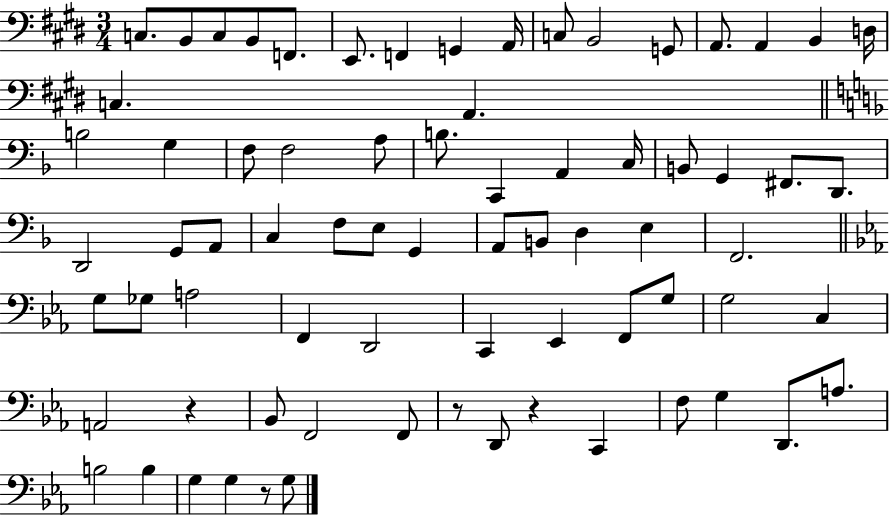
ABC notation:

X:1
T:
M:3/4
L:1/8
K:E clef=bass
=C,3/2 B,, =C, B,, =F,,3/2 | E,,3/2 =F,,2 =G,,2 A,,/2 | =C, B,,4 =G,, | A,,3/2 A,,2 B,,2 =D,/2 |
=C,3 A,,3 ||
K:F clef=bass
=B,4 G,2 | F, F,4 A, | =B,3/2 C,,2 A,,2 C,/2 | =B,, G,,2 ^F,,3/2 D,,3/2 |
D,,4 G,, A,, | C,2 F, E, G,,2 | A,, =B,, D,2 E,2 | F,,6 ||
K:Eb clef=bass
G, _G, =A,4 | F,,2 D,,4 | C,,2 E,,2 F,, G, | G,4 C,2 |
=A,,4 z2 | B,, F,,4 F,, | z D,, z2 C,,2 | F, G,2 D,,3/2 =A,3/2 |
=B,4 =B,2 | G,2 G,2 z G, |]